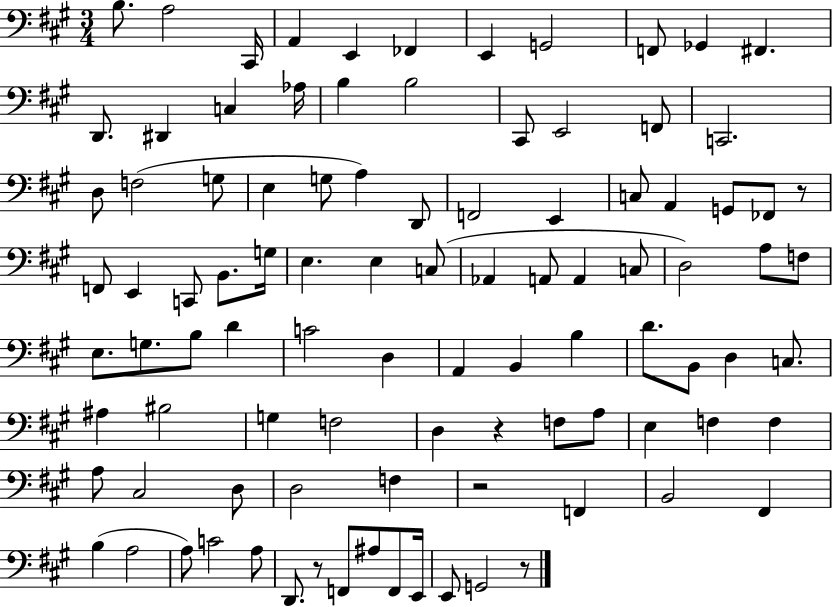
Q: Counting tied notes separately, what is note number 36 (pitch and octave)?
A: E2